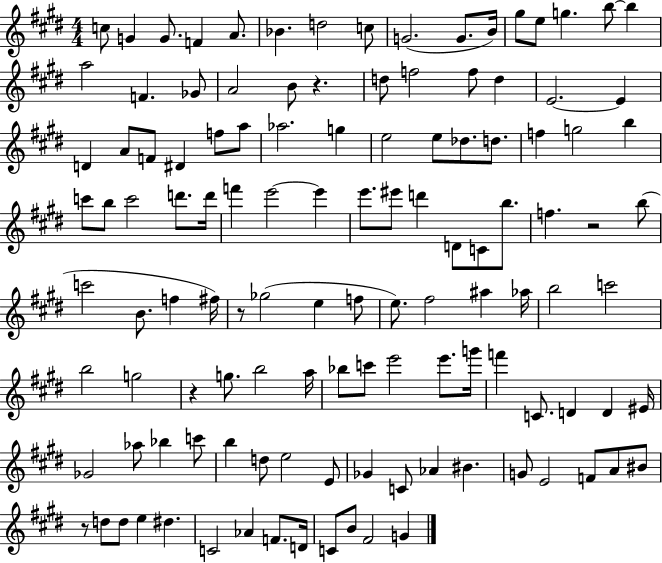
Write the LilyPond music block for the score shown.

{
  \clef treble
  \numericTimeSignature
  \time 4/4
  \key e \major
  c''8 g'4 g'8. f'4 a'8. | bes'4. d''2 c''8 | g'2.( g'8. b'16) | gis''8 e''8 g''4. b''8~ b''4 | \break a''2 f'4. ges'8 | a'2 b'8 r4. | d''8 f''2 f''8 d''4 | e'2.~ e'4 | \break d'4 a'8 f'8 dis'4 f''8 a''8 | aes''2. g''4 | e''2 e''8 des''8. d''8. | f''4 g''2 b''4 | \break c'''8 b''8 c'''2 d'''8. d'''16 | f'''4 e'''2~ e'''4 | e'''8. eis'''8 d'''4 d'8 c'8 b''8. | f''4. r2 b''8( | \break c'''2 b'8. f''4 fis''16) | r8 ges''2( e''4 f''8 | e''8.) fis''2 ais''4 aes''16 | b''2 c'''2 | \break b''2 g''2 | r4 g''8. b''2 a''16 | bes''8 c'''8 e'''2 e'''8. g'''16 | f'''4 c'8. d'4 d'4 eis'16 | \break ges'2 aes''8 bes''4 c'''8 | b''4 d''8 e''2 e'8 | ges'4 c'8 aes'4 bis'4. | g'8 e'2 f'8 a'8 bis'8 | \break r8 d''8 d''8 e''4 dis''4. | c'2 aes'4 f'8. d'16 | c'8 b'8 fis'2 g'4 | \bar "|."
}